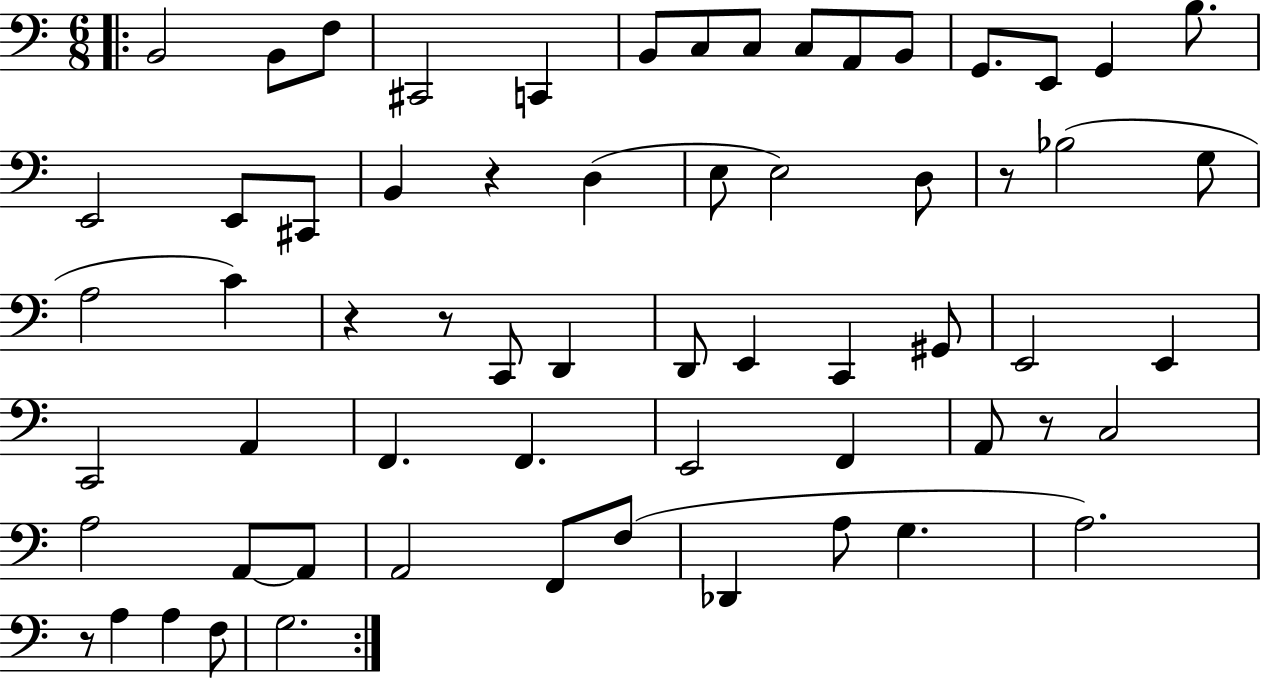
{
  \clef bass
  \numericTimeSignature
  \time 6/8
  \key c \major
  \repeat volta 2 { \bar ".|:" b,2 b,8 f8 | cis,2 c,4 | b,8 c8 c8 c8 a,8 b,8 | g,8. e,8 g,4 b8. | \break e,2 e,8 cis,8 | b,4 r4 d4( | e8 e2) d8 | r8 bes2( g8 | \break a2 c'4) | r4 r8 c,8 d,4 | d,8 e,4 c,4 gis,8 | e,2 e,4 | \break c,2 a,4 | f,4. f,4. | e,2 f,4 | a,8 r8 c2 | \break a2 a,8~ a,8 | a,2 f,8 f8( | des,4 a8 g4. | a2.) | \break r8 a4 a4 f8 | g2. | }
}